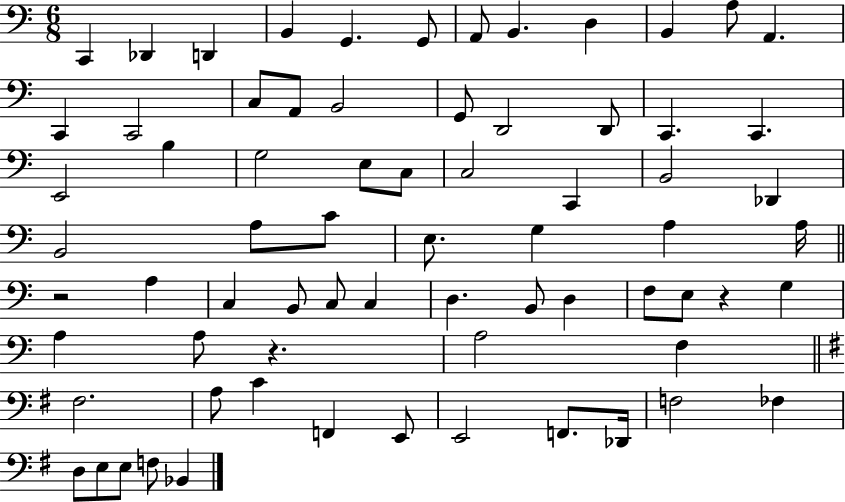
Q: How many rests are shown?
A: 3